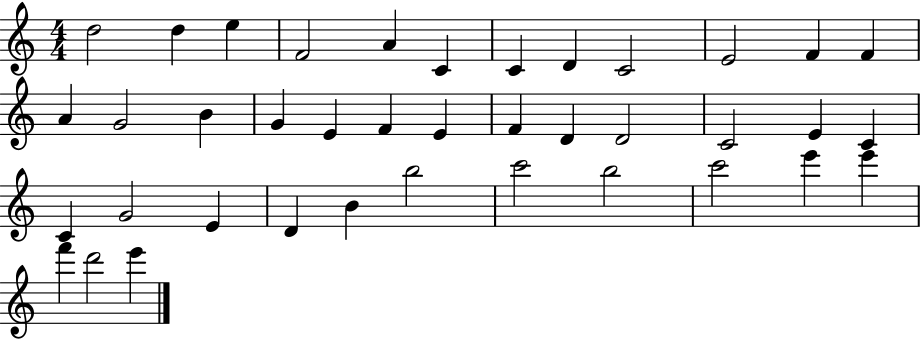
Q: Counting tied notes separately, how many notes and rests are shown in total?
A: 39